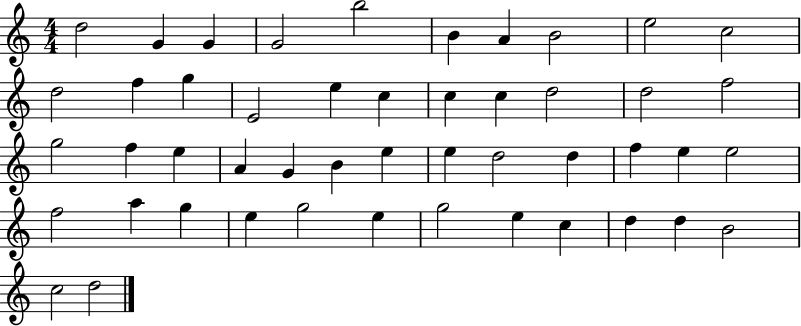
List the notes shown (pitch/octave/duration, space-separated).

D5/h G4/q G4/q G4/h B5/h B4/q A4/q B4/h E5/h C5/h D5/h F5/q G5/q E4/h E5/q C5/q C5/q C5/q D5/h D5/h F5/h G5/h F5/q E5/q A4/q G4/q B4/q E5/q E5/q D5/h D5/q F5/q E5/q E5/h F5/h A5/q G5/q E5/q G5/h E5/q G5/h E5/q C5/q D5/q D5/q B4/h C5/h D5/h